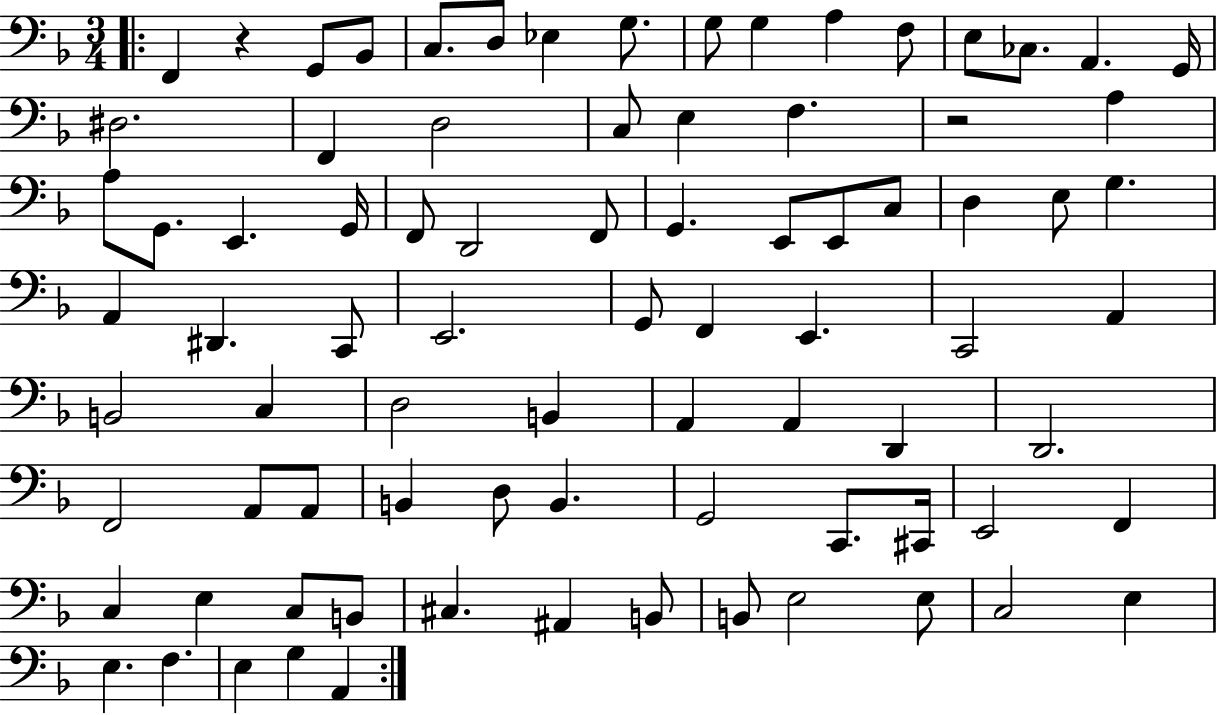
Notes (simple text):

F2/q R/q G2/e Bb2/e C3/e. D3/e Eb3/q G3/e. G3/e G3/q A3/q F3/e E3/e Cb3/e. A2/q. G2/s D#3/h. F2/q D3/h C3/e E3/q F3/q. R/h A3/q A3/e G2/e. E2/q. G2/s F2/e D2/h F2/e G2/q. E2/e E2/e C3/e D3/q E3/e G3/q. A2/q D#2/q. C2/e E2/h. G2/e F2/q E2/q. C2/h A2/q B2/h C3/q D3/h B2/q A2/q A2/q D2/q D2/h. F2/h A2/e A2/e B2/q D3/e B2/q. G2/h C2/e. C#2/s E2/h F2/q C3/q E3/q C3/e B2/e C#3/q. A#2/q B2/e B2/e E3/h E3/e C3/h E3/q E3/q. F3/q. E3/q G3/q A2/q